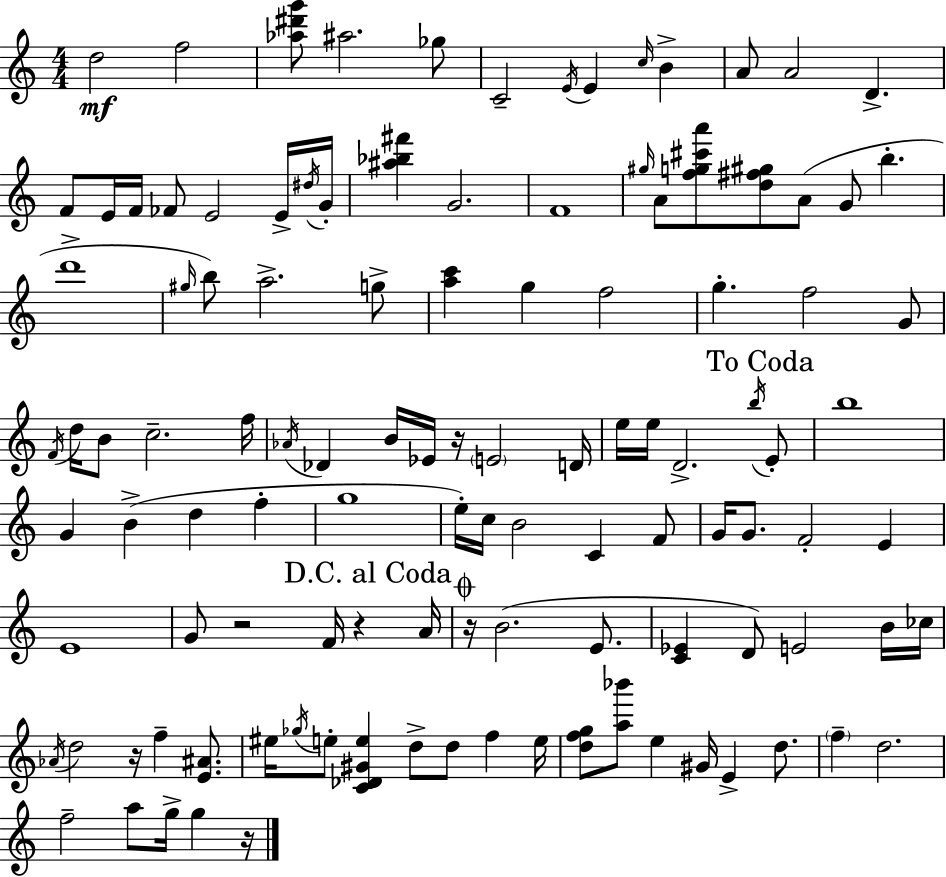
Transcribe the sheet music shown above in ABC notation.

X:1
T:
M:4/4
L:1/8
K:Am
!mf!d4 f4 | [_a^d'g'] ^a6 _g | !tenuto!C4 {/E/2} E2 {c/2} !accent!B2 | A A4 !accent!D3 |
F E/2 F/2 _F E4 !accent!E/2 {/^d/2} .G/2 | [^a_b^f']2 G6 | F8 | {^g/2} A [f=g^c'a'] [d^f^g] (A =G .b3 |
!accent!d'8 | {^g/2} b) !accent!a6 !accent!=g | [ac']2 g2 f4 | .g3 f4 G |
{/F/2} d/2 B !tenuto!c6 f/2 | {/_A/2} _D2 B/2 _E/2 z/2 =E4 =D/2 | e/2 e/2 !accent!D6 {/b/2} .E "^To Coda"| b8 |
G2 (!accent!B2 d2 .f2 | g8 | .e/2) c/2 B4 C2 F | G/2 G3/2 .F4 E2 |
E8 | G z4 F/2 z2 A/2 "^D.C. al Coda"| !coda!z/2 (B6 E3/2 | [C_E]2 D) =E4 B/2 _c/2 |
{/_A/2} d4 z/2 !tenuto!f2 [E^A]3/2 | ^e/2 {/_g/2} .=e [C_D^G=e]2 !accent!=d =d f2 =e/2 | [dfg] [a_b'] e2 ^G/2 !accent!E2 d3/2 | !tenuto!f2 d6 |
!tenuto!f4 a !accent!g/2 g2 z/2 |]